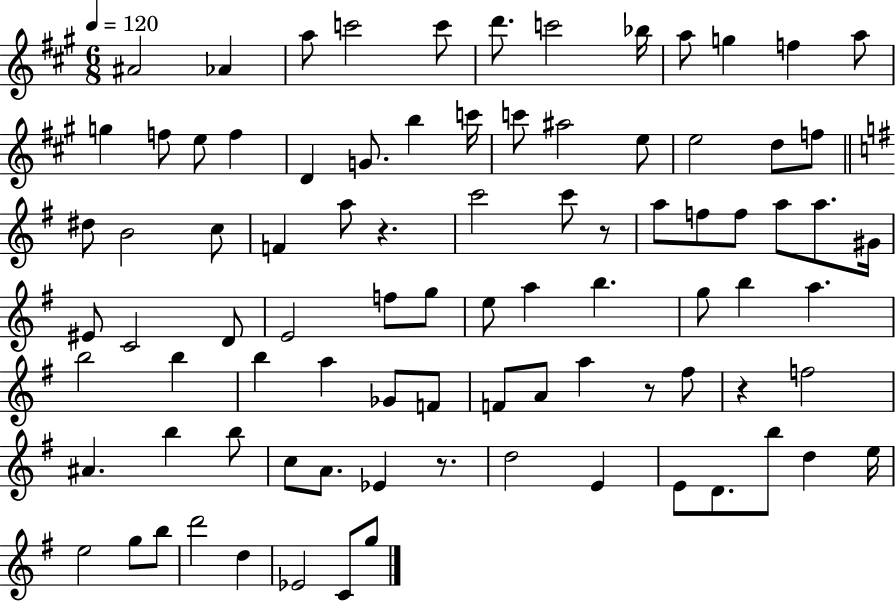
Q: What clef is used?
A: treble